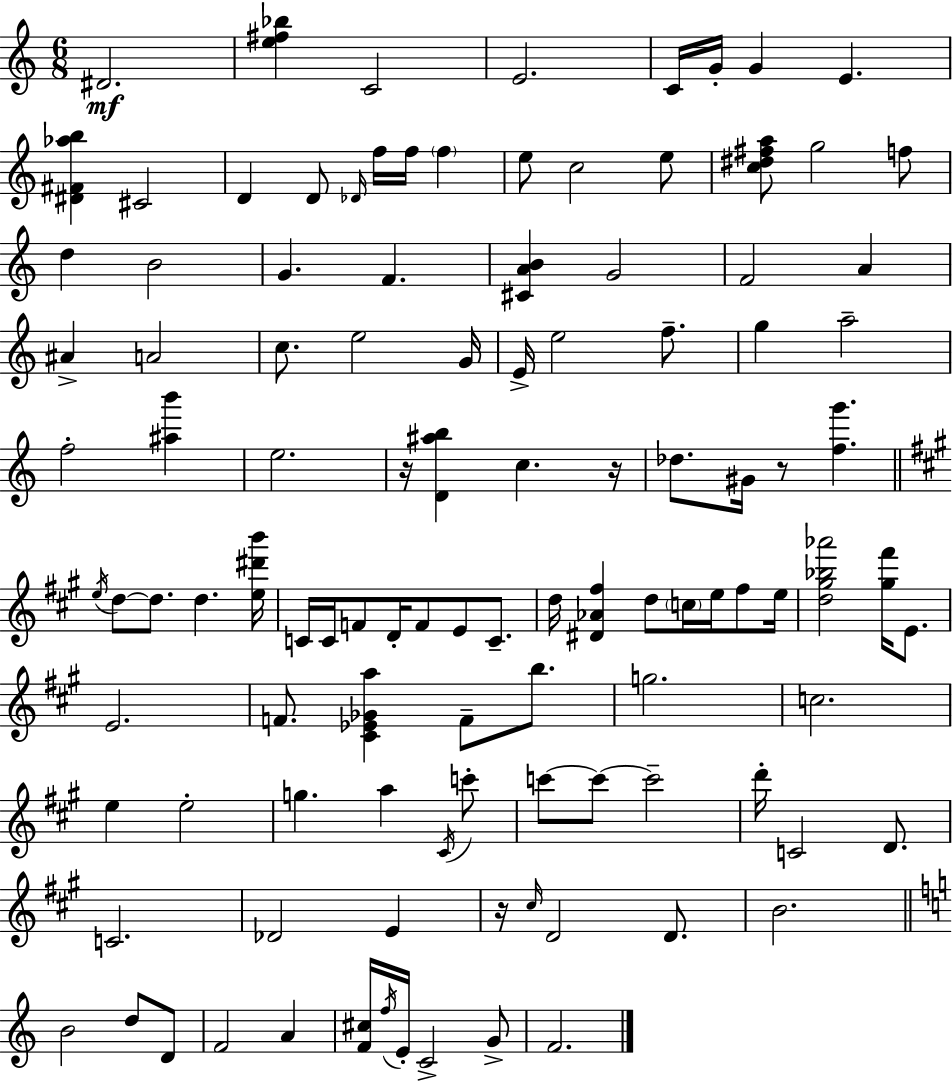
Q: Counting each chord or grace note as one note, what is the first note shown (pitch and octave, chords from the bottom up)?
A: D#4